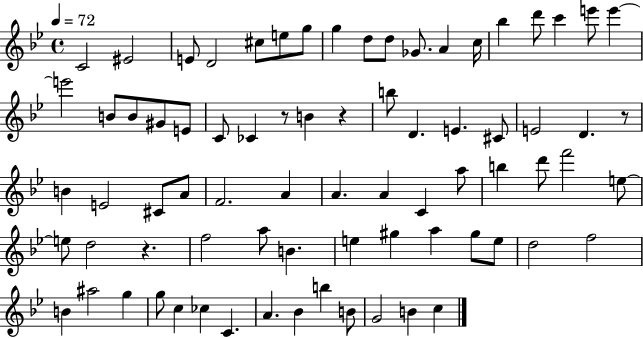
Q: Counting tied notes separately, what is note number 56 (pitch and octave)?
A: E5